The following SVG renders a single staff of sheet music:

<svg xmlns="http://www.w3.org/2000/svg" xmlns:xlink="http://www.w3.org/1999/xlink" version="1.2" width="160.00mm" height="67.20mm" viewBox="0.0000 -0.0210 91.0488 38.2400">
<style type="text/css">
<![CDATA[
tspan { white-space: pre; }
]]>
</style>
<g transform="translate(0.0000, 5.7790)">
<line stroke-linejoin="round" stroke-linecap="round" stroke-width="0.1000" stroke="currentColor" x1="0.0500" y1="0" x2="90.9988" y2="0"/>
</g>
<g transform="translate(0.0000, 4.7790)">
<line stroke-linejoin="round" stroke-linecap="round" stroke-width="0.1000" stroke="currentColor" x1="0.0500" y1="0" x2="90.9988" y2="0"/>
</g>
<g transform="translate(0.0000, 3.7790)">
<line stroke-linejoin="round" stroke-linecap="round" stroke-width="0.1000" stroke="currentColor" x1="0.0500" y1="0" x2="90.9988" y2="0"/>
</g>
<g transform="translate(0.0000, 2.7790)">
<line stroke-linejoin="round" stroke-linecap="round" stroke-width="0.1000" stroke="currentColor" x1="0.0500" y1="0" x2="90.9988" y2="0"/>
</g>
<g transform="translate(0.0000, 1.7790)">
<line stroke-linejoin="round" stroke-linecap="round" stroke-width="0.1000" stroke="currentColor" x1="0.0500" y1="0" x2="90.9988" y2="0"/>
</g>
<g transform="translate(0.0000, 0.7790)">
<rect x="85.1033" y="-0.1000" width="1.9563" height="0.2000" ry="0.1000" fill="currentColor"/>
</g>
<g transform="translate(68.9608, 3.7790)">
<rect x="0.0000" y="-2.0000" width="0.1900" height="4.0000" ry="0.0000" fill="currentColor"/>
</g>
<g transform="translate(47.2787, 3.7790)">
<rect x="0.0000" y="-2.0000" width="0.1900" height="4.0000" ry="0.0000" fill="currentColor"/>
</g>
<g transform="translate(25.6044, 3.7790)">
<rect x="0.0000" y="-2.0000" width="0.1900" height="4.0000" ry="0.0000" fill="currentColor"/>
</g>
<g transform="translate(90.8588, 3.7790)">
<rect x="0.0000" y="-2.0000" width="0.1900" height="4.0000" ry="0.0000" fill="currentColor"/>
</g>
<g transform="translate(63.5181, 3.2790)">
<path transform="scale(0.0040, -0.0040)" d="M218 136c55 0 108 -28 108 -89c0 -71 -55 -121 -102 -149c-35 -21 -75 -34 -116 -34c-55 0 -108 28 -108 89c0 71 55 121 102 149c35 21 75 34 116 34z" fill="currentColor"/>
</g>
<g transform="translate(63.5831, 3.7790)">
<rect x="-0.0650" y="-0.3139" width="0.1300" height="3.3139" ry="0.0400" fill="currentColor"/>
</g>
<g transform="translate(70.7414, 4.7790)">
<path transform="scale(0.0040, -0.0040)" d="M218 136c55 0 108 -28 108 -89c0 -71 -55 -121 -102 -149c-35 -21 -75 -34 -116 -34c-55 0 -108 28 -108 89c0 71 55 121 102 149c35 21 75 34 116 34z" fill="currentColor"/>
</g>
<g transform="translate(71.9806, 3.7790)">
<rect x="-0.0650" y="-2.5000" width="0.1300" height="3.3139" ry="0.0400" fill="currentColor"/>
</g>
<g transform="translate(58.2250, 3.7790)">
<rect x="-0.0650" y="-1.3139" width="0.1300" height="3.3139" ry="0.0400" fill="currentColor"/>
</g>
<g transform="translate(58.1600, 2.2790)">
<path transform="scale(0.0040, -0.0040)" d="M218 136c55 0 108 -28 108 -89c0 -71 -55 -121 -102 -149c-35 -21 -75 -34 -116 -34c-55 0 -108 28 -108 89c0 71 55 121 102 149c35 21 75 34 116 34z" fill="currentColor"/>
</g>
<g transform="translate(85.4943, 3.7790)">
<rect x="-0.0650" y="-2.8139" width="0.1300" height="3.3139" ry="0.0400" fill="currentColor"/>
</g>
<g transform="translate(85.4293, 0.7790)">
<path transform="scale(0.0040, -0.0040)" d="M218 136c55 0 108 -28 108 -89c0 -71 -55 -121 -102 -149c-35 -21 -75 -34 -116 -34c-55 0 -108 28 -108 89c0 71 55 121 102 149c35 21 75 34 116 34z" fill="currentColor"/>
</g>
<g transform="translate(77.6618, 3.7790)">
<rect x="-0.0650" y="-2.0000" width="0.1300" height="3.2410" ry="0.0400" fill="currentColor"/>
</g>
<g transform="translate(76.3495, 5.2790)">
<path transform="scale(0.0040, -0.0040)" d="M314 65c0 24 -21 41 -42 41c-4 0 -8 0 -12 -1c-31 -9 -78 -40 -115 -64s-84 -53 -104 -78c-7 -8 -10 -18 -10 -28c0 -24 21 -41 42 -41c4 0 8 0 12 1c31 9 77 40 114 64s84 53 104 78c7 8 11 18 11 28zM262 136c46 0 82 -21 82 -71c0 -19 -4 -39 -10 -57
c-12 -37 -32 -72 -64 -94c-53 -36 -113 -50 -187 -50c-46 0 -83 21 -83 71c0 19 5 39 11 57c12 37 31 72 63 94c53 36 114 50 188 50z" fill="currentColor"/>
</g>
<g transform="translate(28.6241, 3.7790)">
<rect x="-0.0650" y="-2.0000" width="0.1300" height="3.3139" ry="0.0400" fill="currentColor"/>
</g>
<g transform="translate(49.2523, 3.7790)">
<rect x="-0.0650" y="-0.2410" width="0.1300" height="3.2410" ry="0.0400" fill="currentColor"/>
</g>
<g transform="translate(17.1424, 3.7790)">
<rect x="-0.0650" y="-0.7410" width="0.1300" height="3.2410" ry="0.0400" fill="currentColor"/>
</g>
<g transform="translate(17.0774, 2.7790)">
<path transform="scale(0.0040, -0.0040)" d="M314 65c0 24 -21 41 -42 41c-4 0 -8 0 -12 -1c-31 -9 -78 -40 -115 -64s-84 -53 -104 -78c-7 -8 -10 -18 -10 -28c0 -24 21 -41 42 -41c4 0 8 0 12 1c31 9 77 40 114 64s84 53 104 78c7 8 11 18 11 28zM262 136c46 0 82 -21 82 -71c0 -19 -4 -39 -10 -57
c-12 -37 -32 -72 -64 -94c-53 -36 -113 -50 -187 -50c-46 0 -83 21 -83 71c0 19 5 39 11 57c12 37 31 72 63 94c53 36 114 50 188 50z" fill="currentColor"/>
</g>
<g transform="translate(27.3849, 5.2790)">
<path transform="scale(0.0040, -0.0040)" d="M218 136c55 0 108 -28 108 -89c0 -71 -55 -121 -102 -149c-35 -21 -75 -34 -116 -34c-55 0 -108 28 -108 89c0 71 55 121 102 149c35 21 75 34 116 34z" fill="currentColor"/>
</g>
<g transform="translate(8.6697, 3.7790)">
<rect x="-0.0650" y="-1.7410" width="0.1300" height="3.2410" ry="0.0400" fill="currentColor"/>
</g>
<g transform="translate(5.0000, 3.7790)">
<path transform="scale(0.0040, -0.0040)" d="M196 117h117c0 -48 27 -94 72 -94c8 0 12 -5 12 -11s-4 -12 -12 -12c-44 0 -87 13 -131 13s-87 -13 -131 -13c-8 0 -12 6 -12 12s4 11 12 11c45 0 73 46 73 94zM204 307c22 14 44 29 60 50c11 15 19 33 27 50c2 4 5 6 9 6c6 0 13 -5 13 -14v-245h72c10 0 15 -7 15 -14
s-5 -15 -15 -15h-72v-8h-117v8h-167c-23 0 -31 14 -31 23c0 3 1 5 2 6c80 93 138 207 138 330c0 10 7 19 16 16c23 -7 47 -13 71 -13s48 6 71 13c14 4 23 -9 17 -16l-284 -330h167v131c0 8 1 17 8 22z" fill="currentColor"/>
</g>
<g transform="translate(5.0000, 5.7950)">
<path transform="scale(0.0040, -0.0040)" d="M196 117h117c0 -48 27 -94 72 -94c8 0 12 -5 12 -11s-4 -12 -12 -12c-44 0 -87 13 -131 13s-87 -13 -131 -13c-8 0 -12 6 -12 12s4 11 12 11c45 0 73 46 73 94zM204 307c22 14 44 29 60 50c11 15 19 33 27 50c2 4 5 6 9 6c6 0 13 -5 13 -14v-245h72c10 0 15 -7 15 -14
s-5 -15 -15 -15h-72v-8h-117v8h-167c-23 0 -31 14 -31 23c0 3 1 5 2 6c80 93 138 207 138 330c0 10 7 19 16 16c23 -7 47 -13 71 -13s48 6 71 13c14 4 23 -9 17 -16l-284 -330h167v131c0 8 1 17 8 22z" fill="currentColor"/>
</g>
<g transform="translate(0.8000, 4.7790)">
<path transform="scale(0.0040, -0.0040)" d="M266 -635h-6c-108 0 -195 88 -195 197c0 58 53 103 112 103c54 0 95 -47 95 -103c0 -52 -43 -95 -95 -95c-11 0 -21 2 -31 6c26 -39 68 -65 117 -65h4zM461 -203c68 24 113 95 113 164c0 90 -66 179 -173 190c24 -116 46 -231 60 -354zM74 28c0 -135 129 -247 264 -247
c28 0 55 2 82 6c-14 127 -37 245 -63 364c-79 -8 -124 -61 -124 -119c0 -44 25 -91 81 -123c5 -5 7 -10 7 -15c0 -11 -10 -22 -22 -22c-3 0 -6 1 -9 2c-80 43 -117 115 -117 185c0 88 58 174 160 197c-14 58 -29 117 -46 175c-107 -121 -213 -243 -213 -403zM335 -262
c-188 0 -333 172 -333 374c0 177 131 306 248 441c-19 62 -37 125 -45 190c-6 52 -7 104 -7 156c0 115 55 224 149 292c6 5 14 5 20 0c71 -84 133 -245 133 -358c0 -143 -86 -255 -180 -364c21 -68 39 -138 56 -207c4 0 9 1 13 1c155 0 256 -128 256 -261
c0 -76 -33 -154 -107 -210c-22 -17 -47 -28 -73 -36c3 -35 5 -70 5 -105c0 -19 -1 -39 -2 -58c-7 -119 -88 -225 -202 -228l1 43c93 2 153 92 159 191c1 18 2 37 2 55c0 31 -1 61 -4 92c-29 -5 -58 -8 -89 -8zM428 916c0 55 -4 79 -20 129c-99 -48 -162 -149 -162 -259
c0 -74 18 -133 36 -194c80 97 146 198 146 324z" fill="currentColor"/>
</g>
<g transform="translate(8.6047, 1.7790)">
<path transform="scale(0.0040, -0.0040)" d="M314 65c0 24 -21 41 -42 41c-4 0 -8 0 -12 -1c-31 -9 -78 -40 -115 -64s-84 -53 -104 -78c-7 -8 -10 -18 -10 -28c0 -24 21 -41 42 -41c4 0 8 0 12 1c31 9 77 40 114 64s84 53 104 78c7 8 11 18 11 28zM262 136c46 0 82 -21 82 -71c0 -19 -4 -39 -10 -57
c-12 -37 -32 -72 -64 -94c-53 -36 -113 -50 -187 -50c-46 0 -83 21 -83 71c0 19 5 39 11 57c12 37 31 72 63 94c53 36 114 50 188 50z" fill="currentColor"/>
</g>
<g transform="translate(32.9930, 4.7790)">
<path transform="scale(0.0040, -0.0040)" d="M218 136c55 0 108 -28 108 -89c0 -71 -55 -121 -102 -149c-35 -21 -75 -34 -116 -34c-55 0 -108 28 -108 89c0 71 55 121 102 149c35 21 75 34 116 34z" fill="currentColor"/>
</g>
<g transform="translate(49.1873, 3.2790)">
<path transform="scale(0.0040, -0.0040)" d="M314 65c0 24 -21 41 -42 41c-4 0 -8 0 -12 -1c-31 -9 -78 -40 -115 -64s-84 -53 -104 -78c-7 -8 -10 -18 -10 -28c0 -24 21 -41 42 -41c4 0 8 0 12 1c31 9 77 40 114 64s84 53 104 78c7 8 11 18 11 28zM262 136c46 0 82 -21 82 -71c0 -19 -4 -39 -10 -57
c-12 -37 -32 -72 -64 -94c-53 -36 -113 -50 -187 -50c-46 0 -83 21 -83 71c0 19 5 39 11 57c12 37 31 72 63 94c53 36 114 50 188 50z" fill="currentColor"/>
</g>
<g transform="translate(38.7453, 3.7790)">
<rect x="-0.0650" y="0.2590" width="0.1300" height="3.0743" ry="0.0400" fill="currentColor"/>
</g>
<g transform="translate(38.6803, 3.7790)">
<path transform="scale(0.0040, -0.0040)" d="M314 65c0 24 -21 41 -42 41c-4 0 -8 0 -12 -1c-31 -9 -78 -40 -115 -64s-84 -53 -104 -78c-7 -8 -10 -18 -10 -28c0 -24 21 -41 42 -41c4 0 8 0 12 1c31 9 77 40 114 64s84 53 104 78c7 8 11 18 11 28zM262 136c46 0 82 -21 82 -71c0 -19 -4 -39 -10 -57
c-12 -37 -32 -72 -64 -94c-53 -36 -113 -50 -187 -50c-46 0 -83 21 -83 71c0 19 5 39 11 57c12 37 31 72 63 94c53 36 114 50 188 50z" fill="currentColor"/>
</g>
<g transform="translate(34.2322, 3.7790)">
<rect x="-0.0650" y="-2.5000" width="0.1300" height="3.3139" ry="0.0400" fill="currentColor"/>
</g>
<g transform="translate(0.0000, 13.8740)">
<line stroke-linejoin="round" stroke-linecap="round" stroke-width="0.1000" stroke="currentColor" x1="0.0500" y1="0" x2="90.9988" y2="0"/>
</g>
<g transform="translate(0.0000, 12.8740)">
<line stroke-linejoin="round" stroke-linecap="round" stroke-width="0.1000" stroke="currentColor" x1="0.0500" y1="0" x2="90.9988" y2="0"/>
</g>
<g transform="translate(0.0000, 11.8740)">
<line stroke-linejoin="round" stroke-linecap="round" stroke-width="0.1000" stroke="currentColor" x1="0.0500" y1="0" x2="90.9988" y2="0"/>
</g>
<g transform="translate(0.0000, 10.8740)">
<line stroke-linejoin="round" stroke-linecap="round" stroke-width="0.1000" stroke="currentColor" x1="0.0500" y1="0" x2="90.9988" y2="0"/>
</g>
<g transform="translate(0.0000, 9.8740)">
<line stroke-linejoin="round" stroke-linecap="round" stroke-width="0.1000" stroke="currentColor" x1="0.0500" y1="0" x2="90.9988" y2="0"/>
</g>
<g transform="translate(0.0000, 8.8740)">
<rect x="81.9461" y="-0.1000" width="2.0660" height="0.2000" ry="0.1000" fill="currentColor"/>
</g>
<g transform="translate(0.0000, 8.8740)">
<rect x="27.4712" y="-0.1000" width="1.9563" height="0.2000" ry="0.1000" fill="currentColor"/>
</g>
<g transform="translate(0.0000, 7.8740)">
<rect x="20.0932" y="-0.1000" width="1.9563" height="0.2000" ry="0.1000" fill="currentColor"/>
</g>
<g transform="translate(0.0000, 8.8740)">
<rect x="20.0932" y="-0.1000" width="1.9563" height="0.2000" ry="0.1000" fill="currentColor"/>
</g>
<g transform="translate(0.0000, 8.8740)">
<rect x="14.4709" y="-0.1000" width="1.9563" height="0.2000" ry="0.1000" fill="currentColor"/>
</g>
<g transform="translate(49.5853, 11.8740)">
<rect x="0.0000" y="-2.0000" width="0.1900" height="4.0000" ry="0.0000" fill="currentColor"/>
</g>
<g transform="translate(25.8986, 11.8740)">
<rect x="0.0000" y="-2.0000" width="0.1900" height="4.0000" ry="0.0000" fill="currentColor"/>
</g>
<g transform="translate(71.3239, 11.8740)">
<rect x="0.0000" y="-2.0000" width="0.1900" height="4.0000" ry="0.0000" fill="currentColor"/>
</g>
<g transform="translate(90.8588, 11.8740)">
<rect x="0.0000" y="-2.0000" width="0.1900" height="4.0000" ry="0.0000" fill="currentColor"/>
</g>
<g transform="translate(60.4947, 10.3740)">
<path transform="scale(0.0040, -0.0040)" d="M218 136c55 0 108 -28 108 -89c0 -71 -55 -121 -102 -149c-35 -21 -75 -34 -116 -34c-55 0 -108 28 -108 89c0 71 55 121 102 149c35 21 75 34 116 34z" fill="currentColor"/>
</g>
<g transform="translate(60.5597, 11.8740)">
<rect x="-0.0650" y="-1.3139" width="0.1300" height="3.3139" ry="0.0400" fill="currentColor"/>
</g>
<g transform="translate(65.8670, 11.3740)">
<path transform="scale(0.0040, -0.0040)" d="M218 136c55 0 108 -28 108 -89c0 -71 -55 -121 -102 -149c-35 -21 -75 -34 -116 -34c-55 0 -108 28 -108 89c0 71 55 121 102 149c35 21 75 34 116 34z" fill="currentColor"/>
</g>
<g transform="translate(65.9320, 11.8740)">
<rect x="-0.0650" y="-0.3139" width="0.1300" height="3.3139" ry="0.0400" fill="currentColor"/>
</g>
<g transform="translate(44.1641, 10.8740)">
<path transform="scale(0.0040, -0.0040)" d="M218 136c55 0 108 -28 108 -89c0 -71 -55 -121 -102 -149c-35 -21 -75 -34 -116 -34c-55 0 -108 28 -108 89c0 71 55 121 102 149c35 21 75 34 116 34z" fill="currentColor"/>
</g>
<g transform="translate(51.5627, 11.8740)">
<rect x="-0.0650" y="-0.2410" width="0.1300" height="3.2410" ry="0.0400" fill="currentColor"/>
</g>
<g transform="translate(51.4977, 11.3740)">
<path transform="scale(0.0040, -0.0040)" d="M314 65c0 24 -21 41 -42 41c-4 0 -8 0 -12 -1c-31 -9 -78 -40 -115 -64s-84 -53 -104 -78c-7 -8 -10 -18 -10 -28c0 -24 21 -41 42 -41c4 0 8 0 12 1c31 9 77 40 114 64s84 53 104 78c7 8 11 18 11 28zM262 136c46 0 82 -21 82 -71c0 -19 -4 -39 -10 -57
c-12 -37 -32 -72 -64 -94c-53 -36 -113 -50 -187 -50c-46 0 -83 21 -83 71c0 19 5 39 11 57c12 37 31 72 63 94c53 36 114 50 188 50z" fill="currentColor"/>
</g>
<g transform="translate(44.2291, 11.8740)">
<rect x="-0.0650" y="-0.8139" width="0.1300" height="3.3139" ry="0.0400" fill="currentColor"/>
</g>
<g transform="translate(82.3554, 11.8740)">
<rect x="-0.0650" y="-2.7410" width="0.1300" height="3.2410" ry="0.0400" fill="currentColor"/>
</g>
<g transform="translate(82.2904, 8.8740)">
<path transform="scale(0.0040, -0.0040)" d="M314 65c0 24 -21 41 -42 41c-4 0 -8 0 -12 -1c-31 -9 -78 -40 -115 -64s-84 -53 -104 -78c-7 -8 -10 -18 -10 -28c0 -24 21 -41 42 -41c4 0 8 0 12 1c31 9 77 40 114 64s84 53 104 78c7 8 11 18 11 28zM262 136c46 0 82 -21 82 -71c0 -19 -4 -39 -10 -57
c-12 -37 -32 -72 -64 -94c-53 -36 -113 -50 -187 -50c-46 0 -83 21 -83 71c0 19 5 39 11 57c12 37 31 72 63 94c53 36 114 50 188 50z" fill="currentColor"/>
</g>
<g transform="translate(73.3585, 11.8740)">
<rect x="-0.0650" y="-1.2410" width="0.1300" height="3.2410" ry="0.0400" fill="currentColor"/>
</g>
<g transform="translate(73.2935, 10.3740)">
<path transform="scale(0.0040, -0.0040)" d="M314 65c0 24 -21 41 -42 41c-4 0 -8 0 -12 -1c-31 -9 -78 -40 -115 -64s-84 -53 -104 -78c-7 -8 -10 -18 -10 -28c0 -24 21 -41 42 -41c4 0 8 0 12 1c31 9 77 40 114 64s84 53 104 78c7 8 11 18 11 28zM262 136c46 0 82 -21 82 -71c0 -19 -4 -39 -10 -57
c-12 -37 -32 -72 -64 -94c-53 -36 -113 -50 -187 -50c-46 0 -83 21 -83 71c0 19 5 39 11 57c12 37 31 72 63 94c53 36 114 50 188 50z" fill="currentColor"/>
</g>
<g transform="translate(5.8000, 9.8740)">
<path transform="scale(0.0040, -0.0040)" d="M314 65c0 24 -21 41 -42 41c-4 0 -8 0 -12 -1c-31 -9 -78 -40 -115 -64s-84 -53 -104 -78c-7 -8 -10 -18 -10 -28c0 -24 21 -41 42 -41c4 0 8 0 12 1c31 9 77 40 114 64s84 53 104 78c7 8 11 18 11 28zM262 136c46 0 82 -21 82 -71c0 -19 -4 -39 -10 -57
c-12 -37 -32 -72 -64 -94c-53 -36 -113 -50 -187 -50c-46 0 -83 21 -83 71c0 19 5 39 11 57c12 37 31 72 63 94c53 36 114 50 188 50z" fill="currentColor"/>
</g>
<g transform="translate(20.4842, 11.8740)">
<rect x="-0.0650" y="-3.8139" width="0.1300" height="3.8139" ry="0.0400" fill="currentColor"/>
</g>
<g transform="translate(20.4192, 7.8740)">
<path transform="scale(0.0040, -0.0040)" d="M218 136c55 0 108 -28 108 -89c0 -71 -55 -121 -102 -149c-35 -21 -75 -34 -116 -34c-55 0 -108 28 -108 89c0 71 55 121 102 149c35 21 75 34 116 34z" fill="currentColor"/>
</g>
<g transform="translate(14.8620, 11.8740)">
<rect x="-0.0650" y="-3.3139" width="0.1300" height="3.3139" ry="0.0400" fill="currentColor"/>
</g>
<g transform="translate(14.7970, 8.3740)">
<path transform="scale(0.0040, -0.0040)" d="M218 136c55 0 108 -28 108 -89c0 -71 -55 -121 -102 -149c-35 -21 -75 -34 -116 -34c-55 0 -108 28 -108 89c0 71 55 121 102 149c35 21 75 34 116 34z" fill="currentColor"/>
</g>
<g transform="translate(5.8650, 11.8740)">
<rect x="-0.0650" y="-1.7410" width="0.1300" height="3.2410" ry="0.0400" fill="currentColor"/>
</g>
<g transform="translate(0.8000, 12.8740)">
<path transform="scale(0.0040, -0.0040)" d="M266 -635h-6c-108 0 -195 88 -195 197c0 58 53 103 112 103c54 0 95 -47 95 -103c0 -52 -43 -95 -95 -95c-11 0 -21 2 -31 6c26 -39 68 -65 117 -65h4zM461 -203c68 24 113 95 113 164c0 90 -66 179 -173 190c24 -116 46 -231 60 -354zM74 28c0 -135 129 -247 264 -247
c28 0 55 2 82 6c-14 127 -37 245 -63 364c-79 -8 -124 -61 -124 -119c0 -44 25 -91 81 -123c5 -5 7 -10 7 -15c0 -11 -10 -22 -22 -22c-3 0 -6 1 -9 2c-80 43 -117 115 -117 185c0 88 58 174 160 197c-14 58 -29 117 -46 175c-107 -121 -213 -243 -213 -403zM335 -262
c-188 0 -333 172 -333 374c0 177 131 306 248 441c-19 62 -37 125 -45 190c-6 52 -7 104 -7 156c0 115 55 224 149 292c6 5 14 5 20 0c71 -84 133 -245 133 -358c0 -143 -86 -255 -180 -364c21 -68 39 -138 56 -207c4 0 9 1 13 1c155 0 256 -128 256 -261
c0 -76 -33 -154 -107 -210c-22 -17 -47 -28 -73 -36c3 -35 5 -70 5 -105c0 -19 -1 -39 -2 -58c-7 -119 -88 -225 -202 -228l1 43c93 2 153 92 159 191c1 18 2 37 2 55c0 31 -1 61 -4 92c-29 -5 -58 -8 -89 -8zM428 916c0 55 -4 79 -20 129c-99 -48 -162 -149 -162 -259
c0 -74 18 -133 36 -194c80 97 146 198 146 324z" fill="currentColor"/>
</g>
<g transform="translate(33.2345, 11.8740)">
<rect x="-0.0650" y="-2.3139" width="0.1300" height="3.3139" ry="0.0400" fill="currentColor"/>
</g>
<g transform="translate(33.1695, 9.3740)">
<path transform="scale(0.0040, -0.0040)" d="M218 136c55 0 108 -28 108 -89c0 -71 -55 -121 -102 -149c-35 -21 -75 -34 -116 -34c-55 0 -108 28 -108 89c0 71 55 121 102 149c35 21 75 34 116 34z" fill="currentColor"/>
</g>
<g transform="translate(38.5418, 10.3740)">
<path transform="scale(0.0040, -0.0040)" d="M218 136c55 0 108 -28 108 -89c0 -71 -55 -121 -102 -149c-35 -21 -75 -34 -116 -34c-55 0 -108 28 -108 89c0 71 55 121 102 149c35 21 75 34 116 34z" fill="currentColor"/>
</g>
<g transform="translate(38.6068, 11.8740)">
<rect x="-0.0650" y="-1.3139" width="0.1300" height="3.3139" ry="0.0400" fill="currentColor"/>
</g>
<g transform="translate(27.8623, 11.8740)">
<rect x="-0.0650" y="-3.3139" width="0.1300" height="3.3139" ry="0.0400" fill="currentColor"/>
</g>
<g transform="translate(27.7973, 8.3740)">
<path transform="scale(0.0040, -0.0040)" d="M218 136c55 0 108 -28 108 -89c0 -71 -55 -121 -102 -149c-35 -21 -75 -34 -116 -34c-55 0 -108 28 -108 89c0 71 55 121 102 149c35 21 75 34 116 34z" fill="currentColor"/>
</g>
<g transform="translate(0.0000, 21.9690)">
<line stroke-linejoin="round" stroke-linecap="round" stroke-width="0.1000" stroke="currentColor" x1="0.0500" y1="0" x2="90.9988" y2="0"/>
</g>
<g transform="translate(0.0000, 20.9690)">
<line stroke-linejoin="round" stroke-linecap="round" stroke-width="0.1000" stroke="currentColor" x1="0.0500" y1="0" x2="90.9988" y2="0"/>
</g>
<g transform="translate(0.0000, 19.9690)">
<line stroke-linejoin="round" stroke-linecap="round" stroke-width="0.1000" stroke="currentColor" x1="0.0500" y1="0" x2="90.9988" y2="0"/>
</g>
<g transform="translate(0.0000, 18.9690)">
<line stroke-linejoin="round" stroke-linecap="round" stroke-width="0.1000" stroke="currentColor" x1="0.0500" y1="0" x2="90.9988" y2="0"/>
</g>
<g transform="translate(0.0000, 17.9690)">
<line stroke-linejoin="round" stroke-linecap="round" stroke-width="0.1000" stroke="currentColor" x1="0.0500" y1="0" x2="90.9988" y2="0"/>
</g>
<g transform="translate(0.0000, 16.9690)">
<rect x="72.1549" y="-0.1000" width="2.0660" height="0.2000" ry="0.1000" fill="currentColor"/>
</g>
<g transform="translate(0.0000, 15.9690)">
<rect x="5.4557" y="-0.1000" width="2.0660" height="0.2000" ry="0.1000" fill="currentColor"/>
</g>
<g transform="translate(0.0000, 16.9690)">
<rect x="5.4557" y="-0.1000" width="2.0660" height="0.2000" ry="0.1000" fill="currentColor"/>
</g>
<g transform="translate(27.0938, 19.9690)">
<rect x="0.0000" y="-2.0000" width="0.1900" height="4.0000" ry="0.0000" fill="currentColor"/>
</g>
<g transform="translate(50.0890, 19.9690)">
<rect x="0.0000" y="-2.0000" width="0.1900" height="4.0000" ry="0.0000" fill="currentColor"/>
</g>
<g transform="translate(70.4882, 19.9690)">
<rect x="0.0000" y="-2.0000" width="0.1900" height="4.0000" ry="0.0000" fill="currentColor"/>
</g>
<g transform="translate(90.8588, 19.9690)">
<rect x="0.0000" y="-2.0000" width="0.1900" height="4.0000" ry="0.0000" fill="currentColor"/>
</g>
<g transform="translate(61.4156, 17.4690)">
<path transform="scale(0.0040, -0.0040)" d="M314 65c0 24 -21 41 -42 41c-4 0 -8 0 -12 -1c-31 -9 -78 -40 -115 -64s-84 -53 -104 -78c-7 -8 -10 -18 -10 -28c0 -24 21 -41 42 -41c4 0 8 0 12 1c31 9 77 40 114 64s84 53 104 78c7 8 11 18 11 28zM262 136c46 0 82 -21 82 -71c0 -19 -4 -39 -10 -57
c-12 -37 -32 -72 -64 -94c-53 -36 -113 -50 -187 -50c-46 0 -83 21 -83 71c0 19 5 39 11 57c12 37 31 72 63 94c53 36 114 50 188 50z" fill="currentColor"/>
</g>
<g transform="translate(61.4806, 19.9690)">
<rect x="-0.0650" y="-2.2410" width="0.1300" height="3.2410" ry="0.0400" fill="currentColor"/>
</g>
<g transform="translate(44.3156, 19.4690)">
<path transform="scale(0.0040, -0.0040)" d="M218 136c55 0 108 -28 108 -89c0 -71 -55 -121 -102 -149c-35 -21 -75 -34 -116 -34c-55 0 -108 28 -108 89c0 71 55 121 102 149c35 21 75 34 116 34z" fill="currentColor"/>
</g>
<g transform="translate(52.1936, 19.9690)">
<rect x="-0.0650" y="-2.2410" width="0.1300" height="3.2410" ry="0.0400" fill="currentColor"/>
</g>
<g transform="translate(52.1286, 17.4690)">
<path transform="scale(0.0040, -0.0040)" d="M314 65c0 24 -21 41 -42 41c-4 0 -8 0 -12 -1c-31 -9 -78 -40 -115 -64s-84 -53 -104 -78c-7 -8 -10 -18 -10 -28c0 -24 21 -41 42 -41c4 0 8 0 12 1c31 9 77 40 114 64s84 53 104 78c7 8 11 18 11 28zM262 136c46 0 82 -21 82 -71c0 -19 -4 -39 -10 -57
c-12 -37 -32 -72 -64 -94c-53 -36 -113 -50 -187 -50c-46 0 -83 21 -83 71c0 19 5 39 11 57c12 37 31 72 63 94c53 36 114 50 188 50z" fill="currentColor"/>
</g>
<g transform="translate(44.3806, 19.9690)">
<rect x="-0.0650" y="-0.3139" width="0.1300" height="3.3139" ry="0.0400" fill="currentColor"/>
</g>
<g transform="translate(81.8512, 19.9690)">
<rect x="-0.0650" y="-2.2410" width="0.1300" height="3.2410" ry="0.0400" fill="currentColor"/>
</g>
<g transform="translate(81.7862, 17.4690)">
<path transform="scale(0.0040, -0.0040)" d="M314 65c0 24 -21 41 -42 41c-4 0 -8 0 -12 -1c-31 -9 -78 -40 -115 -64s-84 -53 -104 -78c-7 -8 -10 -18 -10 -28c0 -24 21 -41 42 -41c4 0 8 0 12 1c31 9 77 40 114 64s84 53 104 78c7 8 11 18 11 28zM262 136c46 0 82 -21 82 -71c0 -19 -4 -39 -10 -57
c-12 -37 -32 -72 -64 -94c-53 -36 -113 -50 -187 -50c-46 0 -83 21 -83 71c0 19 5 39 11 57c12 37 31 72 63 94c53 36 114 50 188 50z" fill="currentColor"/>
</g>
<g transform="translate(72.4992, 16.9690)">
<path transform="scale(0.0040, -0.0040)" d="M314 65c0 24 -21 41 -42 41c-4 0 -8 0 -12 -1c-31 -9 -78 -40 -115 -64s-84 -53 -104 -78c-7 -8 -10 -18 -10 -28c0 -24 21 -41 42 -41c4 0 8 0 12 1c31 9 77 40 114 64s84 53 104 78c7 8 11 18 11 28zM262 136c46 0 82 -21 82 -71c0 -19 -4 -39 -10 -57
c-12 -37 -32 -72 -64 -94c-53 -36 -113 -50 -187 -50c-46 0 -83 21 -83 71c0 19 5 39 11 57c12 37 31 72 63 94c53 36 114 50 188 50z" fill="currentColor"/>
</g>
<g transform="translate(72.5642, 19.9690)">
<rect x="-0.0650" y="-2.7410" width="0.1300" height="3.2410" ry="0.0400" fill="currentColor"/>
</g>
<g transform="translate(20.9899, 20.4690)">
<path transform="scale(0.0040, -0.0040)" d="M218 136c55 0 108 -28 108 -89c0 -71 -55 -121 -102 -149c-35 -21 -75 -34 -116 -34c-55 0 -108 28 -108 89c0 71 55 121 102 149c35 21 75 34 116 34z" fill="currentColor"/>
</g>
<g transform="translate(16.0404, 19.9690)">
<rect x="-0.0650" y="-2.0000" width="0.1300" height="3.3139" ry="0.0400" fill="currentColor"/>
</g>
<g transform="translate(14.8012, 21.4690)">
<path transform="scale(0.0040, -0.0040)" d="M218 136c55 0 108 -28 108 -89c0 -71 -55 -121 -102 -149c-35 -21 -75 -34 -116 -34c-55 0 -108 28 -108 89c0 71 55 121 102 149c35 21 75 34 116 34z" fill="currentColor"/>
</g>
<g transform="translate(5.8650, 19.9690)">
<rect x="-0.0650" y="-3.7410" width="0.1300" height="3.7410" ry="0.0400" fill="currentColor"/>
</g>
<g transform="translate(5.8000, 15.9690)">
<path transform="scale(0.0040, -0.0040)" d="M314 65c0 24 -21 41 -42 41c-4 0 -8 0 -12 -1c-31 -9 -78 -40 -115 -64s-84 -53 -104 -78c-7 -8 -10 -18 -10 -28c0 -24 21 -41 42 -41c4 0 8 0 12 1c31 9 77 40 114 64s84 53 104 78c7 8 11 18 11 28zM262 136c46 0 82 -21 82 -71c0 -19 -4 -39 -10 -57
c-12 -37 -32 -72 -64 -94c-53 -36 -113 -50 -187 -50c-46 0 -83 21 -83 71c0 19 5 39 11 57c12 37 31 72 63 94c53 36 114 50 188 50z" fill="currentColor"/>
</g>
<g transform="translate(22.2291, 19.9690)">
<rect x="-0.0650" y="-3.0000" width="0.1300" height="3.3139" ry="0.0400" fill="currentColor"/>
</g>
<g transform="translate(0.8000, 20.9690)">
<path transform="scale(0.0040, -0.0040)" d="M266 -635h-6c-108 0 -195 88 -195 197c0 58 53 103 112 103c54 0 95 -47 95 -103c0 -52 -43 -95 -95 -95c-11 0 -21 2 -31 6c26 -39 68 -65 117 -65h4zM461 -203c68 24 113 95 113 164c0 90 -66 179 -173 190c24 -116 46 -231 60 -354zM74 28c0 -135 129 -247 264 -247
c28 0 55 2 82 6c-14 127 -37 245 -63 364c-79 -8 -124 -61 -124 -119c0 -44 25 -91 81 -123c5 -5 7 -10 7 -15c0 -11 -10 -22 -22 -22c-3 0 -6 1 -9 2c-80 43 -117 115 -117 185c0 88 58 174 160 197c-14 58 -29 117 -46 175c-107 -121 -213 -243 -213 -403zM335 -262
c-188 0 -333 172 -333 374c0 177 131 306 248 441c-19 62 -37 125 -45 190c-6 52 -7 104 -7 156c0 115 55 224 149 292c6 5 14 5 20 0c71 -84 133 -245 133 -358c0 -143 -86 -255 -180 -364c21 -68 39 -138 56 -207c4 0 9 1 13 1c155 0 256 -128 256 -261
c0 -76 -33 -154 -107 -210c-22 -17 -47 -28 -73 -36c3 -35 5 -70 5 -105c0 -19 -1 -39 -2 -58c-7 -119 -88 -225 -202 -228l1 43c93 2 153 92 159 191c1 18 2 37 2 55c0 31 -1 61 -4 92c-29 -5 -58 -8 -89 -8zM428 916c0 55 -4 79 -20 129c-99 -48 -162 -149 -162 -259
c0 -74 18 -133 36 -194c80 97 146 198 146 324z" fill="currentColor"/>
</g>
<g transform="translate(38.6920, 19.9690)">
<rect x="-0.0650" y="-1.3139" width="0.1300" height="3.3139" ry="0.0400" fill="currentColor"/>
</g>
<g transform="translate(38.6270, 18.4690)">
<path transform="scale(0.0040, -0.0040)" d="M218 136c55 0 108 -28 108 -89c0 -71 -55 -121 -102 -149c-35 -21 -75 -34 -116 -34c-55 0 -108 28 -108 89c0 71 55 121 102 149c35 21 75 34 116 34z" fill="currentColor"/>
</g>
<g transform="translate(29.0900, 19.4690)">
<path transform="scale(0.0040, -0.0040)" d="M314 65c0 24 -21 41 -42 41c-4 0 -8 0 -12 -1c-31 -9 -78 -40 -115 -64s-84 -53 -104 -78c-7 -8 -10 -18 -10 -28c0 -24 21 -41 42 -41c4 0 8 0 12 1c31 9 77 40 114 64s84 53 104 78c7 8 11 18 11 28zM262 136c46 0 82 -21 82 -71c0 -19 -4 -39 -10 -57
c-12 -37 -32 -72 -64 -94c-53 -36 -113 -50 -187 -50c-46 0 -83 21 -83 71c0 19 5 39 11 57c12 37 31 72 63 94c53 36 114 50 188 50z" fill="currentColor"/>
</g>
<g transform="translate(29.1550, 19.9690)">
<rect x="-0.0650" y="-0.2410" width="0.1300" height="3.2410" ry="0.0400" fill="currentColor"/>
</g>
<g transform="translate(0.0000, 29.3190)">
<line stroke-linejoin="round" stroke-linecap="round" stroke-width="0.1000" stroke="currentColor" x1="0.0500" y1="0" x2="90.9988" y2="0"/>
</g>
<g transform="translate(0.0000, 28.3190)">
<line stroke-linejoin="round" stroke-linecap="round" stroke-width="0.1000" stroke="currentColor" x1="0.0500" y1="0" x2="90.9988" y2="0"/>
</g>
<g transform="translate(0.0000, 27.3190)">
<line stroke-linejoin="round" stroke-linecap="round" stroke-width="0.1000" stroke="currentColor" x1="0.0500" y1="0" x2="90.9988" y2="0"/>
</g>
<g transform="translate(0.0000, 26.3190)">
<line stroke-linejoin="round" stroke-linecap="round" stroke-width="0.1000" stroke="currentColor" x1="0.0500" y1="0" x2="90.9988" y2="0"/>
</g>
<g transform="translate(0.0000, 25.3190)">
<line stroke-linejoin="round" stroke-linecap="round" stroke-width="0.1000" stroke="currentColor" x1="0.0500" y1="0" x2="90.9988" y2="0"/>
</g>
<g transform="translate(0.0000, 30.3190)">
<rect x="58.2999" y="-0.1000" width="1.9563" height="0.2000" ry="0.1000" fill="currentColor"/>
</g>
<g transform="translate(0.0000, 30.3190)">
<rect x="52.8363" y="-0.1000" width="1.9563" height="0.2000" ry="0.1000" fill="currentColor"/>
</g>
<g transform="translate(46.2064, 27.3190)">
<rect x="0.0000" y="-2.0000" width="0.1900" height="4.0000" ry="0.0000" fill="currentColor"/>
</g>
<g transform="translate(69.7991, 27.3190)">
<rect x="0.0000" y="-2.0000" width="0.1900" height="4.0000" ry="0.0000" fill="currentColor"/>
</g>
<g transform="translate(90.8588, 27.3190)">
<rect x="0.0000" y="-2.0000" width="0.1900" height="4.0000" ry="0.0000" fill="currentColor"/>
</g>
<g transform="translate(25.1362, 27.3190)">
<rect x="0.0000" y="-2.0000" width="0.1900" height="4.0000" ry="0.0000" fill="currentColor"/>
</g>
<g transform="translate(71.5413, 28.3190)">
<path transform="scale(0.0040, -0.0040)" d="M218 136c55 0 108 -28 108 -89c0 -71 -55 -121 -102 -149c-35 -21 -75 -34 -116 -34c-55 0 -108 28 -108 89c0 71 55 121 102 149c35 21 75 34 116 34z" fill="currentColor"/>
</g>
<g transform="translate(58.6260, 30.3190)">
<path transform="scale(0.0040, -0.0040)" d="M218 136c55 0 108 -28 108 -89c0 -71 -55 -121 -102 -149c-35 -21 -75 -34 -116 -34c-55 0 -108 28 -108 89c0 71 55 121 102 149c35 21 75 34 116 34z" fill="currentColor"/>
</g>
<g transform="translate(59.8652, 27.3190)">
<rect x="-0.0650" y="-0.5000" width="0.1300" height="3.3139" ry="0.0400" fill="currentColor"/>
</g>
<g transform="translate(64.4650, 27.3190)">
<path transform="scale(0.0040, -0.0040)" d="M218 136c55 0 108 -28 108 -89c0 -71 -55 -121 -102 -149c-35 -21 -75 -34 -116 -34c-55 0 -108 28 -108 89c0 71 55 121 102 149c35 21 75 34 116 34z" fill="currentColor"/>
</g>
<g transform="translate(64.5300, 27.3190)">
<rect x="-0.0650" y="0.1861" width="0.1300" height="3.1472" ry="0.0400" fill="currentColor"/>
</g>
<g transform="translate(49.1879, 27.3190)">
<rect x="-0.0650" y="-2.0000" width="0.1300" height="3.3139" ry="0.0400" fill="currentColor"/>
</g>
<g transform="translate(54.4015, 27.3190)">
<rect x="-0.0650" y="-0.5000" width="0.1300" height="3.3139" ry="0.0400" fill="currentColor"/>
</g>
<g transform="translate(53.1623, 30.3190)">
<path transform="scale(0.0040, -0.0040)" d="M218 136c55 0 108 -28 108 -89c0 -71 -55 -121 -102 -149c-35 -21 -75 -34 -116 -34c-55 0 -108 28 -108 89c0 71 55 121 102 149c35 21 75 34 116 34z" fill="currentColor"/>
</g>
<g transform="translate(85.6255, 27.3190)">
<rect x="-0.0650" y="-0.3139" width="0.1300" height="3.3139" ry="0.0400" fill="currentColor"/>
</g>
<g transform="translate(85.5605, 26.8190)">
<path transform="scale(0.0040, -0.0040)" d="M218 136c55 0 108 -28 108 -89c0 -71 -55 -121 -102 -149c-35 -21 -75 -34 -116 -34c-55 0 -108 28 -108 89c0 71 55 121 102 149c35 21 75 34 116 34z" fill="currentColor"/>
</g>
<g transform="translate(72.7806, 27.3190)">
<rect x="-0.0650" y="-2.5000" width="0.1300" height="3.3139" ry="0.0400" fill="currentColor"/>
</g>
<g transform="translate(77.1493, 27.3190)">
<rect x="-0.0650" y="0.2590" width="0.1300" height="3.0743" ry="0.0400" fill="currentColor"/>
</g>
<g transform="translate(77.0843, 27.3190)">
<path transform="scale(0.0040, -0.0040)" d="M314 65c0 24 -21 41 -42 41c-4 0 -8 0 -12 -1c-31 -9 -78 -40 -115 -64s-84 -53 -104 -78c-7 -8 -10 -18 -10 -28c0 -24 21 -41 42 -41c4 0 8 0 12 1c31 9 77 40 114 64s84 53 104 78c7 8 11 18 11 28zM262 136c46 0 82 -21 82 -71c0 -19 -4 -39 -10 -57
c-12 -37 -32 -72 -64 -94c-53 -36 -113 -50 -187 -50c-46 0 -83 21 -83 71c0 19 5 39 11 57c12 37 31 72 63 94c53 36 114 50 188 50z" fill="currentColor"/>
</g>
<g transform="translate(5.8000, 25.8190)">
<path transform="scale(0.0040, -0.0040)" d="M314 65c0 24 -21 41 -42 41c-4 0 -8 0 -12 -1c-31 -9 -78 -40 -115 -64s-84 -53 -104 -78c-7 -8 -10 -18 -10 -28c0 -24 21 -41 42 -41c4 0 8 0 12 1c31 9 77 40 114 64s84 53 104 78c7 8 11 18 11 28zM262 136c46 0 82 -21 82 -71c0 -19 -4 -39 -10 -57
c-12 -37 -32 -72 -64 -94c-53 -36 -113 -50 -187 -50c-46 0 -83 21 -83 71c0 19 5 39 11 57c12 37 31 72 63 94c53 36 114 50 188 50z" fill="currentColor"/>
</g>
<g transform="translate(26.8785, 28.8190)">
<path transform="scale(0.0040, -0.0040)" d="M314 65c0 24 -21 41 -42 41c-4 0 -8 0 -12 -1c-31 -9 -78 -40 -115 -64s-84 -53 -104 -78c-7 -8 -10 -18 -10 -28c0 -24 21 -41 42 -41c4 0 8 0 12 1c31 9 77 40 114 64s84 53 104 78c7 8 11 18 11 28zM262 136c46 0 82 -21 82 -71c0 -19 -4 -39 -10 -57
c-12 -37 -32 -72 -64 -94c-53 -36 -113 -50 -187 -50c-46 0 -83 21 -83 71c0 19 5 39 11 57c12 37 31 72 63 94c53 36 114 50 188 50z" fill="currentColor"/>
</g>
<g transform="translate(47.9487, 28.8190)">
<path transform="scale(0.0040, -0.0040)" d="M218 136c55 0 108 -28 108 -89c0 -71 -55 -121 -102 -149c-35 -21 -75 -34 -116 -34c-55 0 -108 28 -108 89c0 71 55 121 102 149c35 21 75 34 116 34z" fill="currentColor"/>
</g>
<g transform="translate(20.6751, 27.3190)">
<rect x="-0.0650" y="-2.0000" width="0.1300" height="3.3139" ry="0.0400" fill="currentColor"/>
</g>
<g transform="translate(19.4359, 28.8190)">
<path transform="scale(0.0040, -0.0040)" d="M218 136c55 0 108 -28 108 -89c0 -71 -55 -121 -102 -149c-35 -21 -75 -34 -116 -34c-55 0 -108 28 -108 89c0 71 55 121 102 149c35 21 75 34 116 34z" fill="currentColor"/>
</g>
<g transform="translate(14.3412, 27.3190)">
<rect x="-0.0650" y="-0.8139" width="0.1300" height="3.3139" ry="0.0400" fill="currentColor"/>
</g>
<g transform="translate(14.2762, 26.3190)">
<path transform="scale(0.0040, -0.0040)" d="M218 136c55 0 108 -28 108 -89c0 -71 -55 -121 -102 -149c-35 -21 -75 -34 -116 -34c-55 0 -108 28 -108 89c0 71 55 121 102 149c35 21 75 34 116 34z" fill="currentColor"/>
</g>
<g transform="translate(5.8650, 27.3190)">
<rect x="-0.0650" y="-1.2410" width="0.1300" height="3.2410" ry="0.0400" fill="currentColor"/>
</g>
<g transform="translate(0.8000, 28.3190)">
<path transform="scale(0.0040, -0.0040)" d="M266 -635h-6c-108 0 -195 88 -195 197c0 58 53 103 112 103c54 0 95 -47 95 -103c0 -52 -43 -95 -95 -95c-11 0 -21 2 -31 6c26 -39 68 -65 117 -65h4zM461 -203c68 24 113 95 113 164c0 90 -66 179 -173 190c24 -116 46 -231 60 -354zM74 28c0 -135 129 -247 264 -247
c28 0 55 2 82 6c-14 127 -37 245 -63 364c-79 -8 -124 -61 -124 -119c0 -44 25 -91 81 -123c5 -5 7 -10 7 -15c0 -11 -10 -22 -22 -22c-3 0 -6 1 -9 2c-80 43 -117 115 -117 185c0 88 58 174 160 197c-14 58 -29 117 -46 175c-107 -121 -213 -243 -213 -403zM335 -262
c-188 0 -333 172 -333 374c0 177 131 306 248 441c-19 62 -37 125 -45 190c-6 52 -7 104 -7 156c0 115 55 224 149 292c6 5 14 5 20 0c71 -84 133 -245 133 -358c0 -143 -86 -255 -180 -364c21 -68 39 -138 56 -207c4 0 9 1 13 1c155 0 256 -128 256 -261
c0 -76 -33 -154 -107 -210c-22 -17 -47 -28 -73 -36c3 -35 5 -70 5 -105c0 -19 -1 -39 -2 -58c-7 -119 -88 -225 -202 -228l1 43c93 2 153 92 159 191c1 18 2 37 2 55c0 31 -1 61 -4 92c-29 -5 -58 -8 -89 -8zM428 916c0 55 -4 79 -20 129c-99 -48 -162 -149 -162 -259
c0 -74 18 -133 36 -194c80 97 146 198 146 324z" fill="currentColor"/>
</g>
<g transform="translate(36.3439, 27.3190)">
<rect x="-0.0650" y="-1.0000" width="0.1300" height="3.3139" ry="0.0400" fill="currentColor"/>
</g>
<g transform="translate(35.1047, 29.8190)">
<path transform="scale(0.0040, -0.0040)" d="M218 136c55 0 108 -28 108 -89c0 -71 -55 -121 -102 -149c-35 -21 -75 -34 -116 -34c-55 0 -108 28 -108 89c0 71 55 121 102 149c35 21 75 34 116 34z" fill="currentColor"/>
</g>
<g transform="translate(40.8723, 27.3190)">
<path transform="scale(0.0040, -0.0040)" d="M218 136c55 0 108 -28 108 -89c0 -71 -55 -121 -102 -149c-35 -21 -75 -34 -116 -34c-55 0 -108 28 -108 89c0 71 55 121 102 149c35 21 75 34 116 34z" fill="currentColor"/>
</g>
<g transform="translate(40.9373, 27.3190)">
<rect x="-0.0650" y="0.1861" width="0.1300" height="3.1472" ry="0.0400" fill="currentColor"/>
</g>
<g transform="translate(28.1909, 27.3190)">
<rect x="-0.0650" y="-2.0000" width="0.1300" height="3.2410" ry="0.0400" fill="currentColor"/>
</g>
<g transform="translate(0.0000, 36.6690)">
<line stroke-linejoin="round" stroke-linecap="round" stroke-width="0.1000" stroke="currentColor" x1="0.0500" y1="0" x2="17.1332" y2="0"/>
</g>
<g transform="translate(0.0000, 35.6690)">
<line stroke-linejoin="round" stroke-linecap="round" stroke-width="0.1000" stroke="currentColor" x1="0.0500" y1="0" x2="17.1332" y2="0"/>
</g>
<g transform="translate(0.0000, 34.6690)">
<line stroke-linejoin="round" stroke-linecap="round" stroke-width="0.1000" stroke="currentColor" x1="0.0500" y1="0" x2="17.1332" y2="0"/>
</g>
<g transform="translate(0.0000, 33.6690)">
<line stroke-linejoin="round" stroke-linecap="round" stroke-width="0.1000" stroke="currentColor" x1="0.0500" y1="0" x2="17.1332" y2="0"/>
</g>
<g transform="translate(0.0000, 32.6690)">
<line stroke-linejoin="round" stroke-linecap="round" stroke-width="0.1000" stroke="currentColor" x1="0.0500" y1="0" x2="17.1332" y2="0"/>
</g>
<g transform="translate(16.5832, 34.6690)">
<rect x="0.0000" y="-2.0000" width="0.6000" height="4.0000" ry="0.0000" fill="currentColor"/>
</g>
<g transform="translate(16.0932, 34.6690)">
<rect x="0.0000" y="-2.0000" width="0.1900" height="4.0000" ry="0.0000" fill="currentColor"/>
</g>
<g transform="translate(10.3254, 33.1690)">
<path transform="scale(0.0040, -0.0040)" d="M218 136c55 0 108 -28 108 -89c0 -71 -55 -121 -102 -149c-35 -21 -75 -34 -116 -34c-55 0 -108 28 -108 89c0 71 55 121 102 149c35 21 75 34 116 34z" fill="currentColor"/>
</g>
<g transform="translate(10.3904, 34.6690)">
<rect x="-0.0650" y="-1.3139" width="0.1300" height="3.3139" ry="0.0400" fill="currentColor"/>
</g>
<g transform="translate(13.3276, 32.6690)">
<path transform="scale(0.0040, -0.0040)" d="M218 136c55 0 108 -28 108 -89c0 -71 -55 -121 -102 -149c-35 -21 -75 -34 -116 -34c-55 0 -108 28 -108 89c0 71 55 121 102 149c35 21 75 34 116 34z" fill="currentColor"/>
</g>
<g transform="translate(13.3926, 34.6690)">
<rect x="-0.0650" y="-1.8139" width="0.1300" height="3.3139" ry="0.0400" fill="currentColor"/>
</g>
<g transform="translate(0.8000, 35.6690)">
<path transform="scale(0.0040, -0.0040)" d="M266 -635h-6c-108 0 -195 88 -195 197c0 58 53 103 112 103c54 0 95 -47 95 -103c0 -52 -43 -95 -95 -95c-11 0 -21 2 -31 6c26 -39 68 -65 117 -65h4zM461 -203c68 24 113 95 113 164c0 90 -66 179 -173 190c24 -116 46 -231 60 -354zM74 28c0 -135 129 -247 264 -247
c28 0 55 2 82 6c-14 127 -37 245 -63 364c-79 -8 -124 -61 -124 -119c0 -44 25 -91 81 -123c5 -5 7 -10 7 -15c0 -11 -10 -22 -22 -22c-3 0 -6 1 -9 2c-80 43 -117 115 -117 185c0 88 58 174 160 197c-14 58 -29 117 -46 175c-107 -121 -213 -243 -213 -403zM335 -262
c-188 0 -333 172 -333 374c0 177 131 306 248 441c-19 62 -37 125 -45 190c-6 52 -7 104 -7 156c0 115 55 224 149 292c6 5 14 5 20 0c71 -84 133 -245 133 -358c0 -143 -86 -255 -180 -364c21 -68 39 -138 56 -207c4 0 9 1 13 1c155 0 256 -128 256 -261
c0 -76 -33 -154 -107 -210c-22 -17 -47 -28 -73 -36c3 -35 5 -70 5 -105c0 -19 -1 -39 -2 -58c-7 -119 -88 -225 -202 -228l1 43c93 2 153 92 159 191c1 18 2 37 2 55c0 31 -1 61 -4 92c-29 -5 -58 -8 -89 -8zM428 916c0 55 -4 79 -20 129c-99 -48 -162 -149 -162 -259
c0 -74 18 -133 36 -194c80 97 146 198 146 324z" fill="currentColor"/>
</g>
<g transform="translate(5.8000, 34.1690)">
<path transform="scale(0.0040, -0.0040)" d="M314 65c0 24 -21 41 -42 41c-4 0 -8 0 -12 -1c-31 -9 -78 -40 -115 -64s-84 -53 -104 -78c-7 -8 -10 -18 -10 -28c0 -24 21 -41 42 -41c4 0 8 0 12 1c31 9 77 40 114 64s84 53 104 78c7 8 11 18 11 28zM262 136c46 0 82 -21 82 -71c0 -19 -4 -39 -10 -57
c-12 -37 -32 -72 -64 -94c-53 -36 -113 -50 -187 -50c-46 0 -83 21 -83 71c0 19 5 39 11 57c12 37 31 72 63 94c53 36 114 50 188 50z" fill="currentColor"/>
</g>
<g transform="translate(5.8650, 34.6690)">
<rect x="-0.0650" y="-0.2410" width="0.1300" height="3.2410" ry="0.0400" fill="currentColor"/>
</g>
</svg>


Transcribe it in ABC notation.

X:1
T:
M:4/4
L:1/8
K:C
f4 d4 | F2 G2 B4 | c4 e2 c2 | G2 F4 a2 |
f4 b2 c'2 | b2 g2 e2 d2 | c4 e2 c2 | e4 a4 |
c'4 F2 A2 | c4 e2 c2 | g4 g4 | a4 g4 |
e4 d2 F2 | F4 D2 B2 | F2 C2 C2 B2 | G2 B4 c2 |
c4 e2 f2 |]